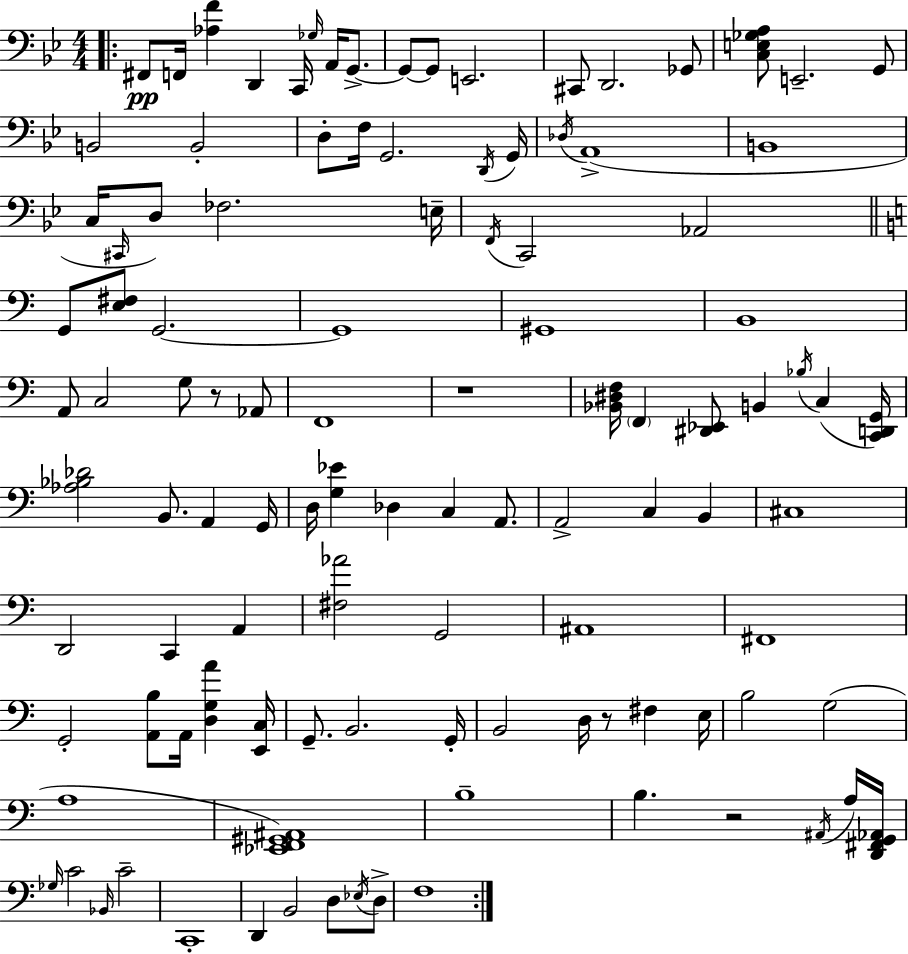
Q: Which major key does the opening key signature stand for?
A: Bb major